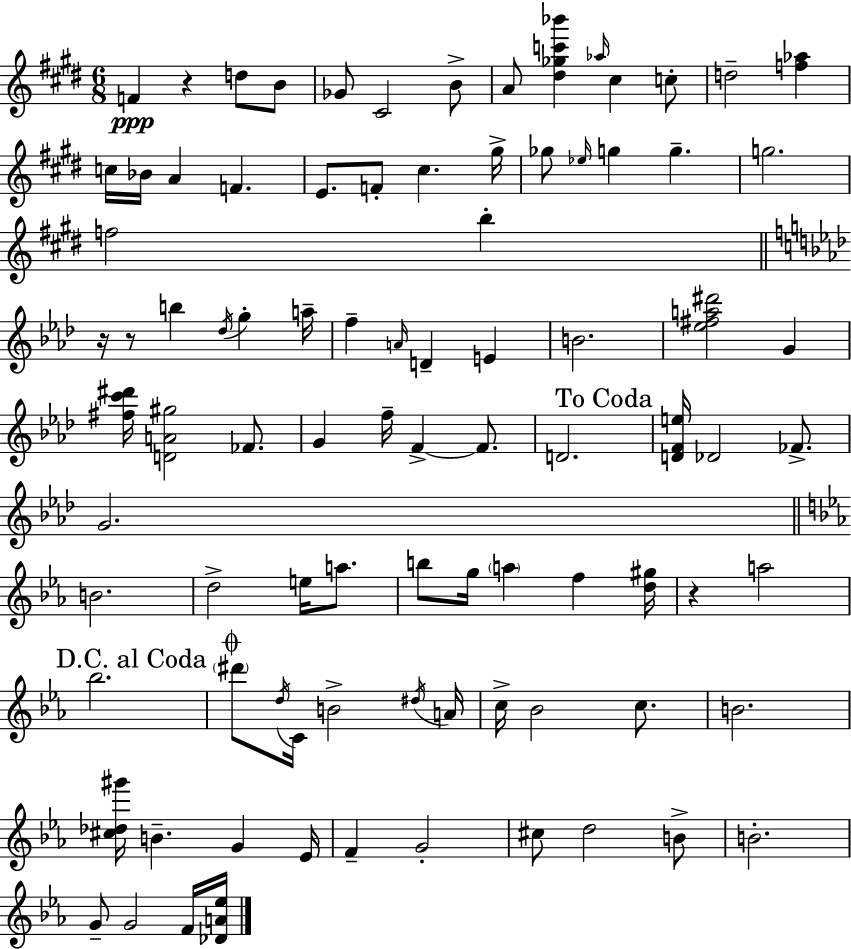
F4/q R/q D5/e B4/e Gb4/e C#4/h B4/e A4/e [D#5,Gb5,C6,Bb6]/q {Ab5/s} C#5/q C5/e D5/h [F5,Ab5]/q C5/s Bb4/s A4/q F4/q. E4/e. F4/e C#5/q. G#5/s Gb5/e {Eb5/s} G5/q G5/q. G5/h. F5/h B5/q R/s R/e B5/q {Db5/s} G5/q A5/s F5/q {A4/s} D4/q E4/q B4/h. [Eb5,F#5,A5,D#6]/h G4/q [F#5,C6,D#6]/s [D4,A4,G#5]/h Fb4/e. G4/q F5/s F4/q F4/e. D4/h. [D4,F4,E5]/s Db4/h Fb4/e. G4/h. B4/h. D5/h E5/s A5/e. B5/e G5/s A5/q F5/q [D5,G#5]/s R/q A5/h Bb5/h. D#6/e {D5/s} C4/s B4/h {D#5/s} A4/s C5/s Bb4/h C5/e. B4/h. [C#5,Db5,G#6]/s B4/q. G4/q Eb4/s F4/q G4/h C#5/e D5/h B4/e B4/h. G4/e G4/h F4/s [Db4,A4,Eb5]/s